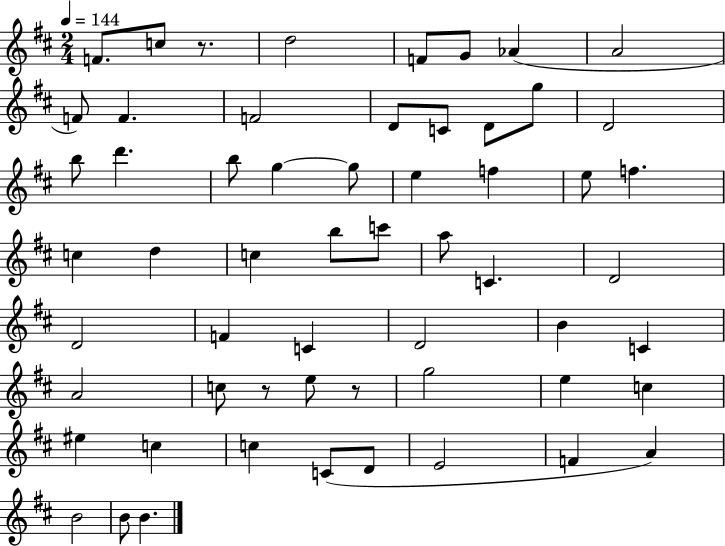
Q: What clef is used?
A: treble